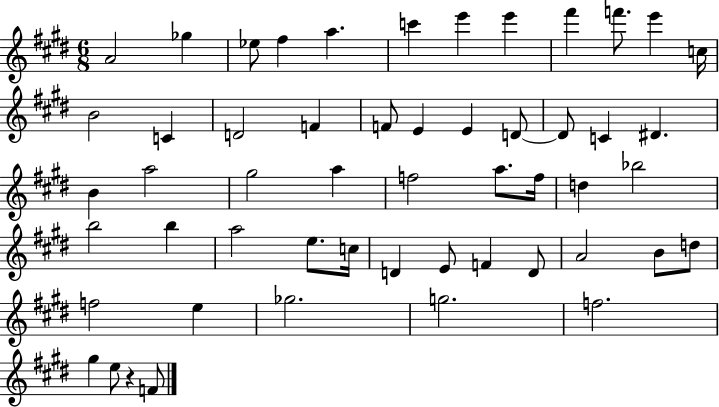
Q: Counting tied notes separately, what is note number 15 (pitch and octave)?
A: D4